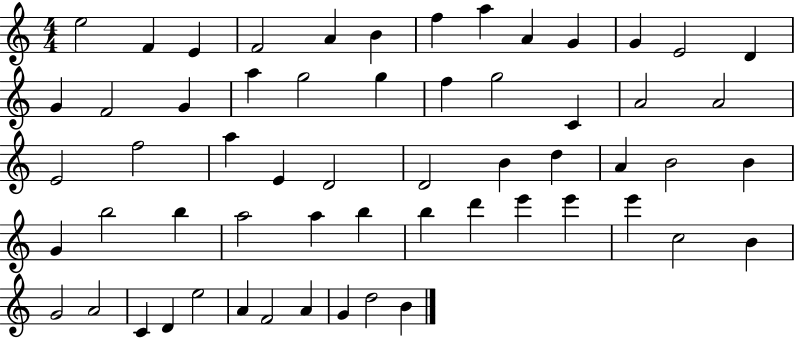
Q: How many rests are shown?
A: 0